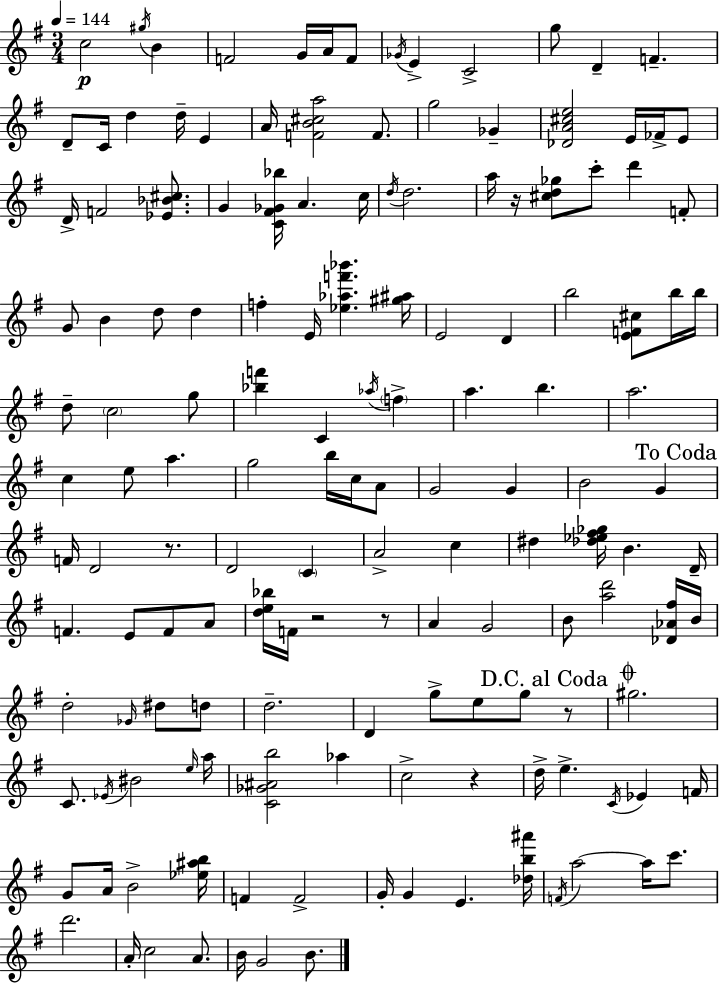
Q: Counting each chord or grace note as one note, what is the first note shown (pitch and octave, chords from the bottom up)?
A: C5